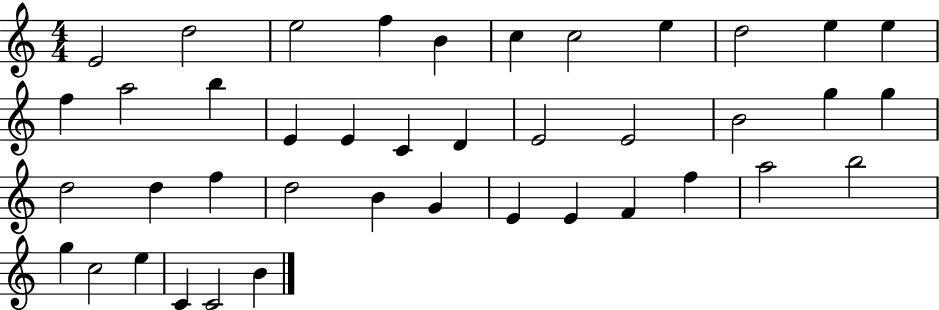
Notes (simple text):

E4/h D5/h E5/h F5/q B4/q C5/q C5/h E5/q D5/h E5/q E5/q F5/q A5/h B5/q E4/q E4/q C4/q D4/q E4/h E4/h B4/h G5/q G5/q D5/h D5/q F5/q D5/h B4/q G4/q E4/q E4/q F4/q F5/q A5/h B5/h G5/q C5/h E5/q C4/q C4/h B4/q